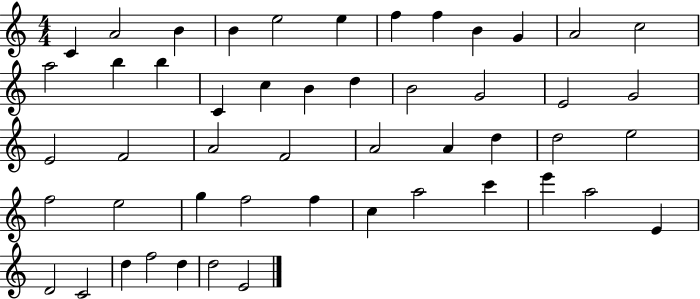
C4/q A4/h B4/q B4/q E5/h E5/q F5/q F5/q B4/q G4/q A4/h C5/h A5/h B5/q B5/q C4/q C5/q B4/q D5/q B4/h G4/h E4/h G4/h E4/h F4/h A4/h F4/h A4/h A4/q D5/q D5/h E5/h F5/h E5/h G5/q F5/h F5/q C5/q A5/h C6/q E6/q A5/h E4/q D4/h C4/h D5/q F5/h D5/q D5/h E4/h